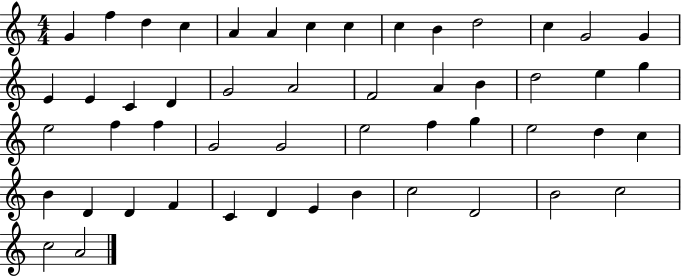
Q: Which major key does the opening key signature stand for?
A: C major